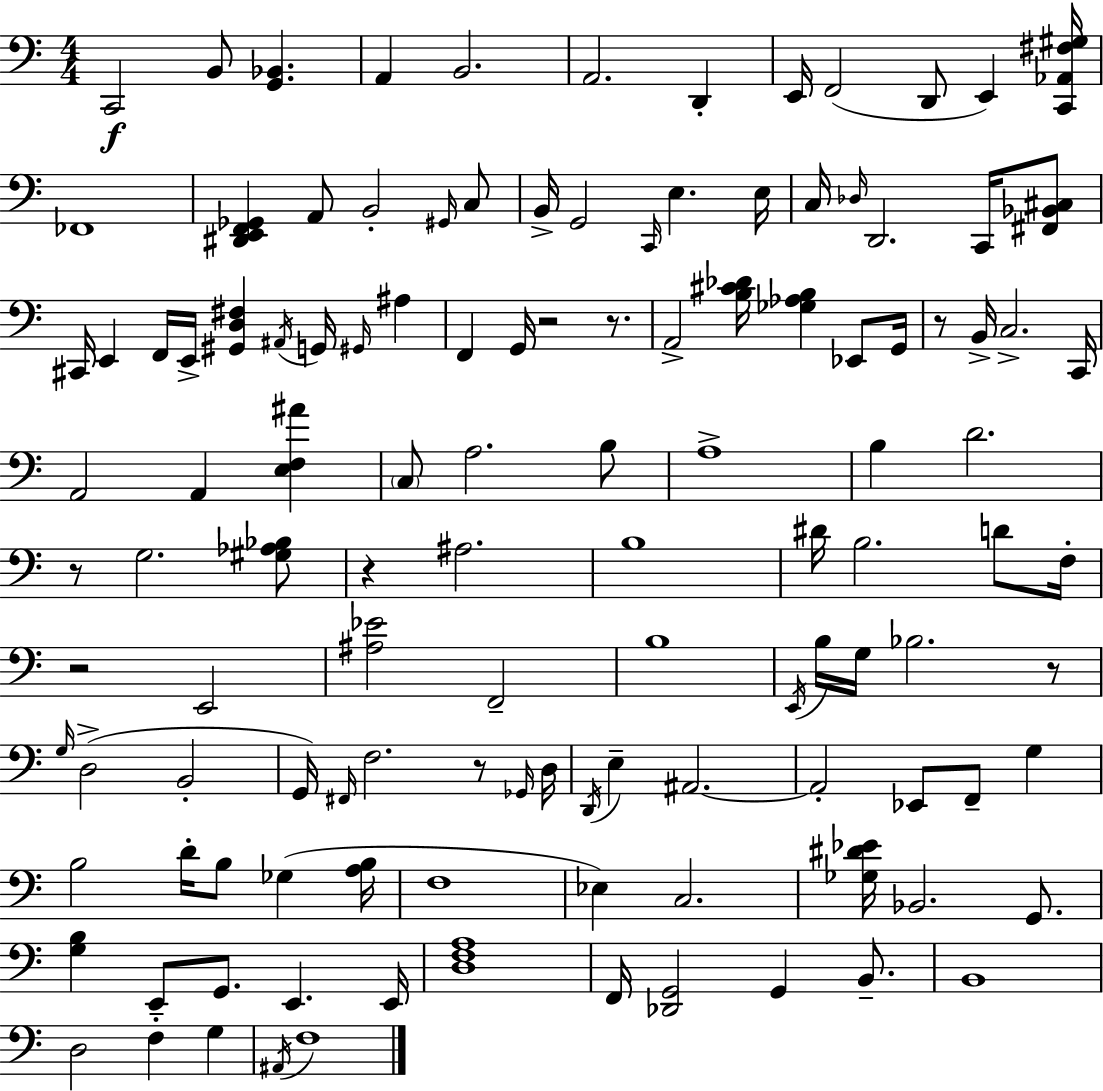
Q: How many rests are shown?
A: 8